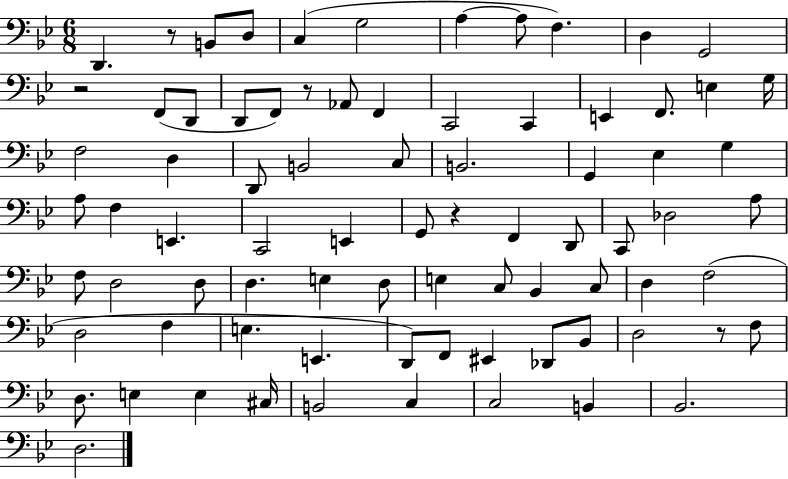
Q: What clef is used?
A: bass